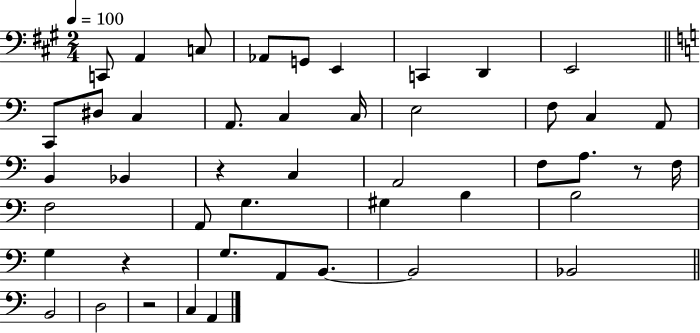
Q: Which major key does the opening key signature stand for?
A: A major